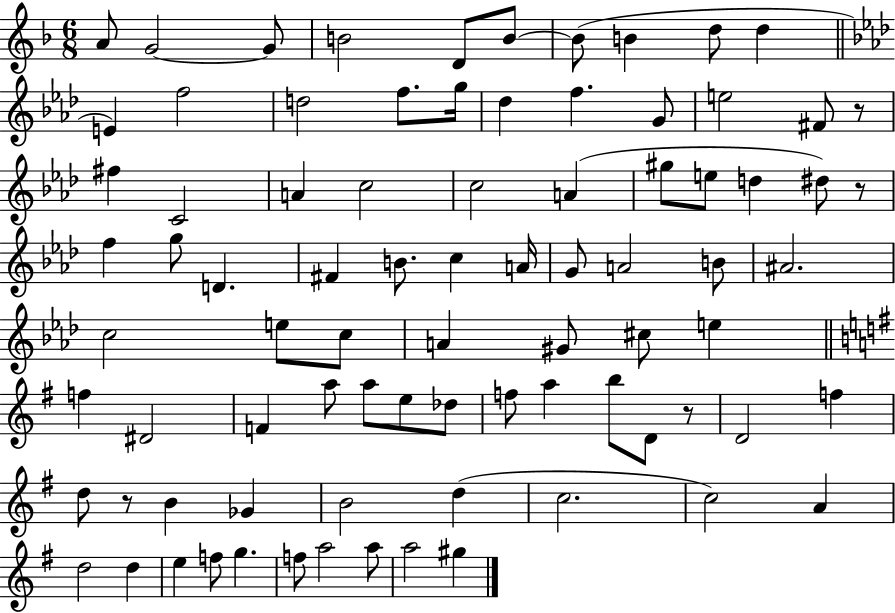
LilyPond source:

{
  \clef treble
  \numericTimeSignature
  \time 6/8
  \key f \major
  a'8 g'2~ g'8 | b'2 d'8 b'8~ | b'8( b'4 d''8 d''4 | \bar "||" \break \key aes \major e'4) f''2 | d''2 f''8. g''16 | des''4 f''4. g'8 | e''2 fis'8 r8 | \break fis''4 c'2 | a'4 c''2 | c''2 a'4( | gis''8 e''8 d''4 dis''8) r8 | \break f''4 g''8 d'4. | fis'4 b'8. c''4 a'16 | g'8 a'2 b'8 | ais'2. | \break c''2 e''8 c''8 | a'4 gis'8 cis''8 e''4 | \bar "||" \break \key g \major f''4 dis'2 | f'4 a''8 a''8 e''8 des''8 | f''8 a''4 b''8 d'8 r8 | d'2 f''4 | \break d''8 r8 b'4 ges'4 | b'2 d''4( | c''2. | c''2) a'4 | \break d''2 d''4 | e''4 f''8 g''4. | f''8 a''2 a''8 | a''2 gis''4 | \break \bar "|."
}